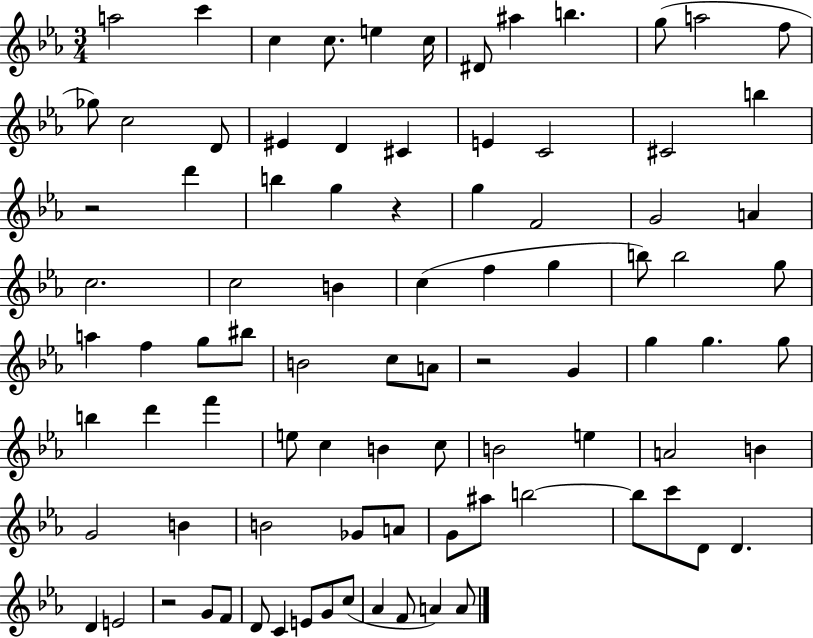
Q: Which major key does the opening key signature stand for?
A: Eb major